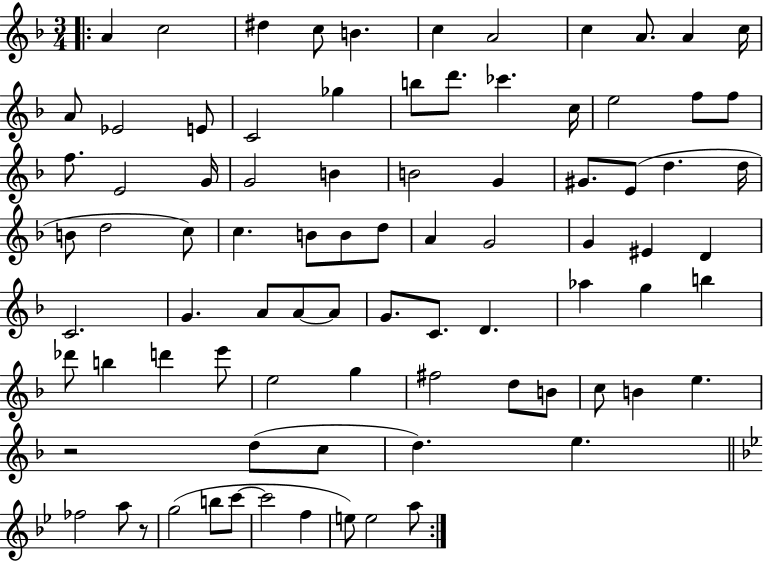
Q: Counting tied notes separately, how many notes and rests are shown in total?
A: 85